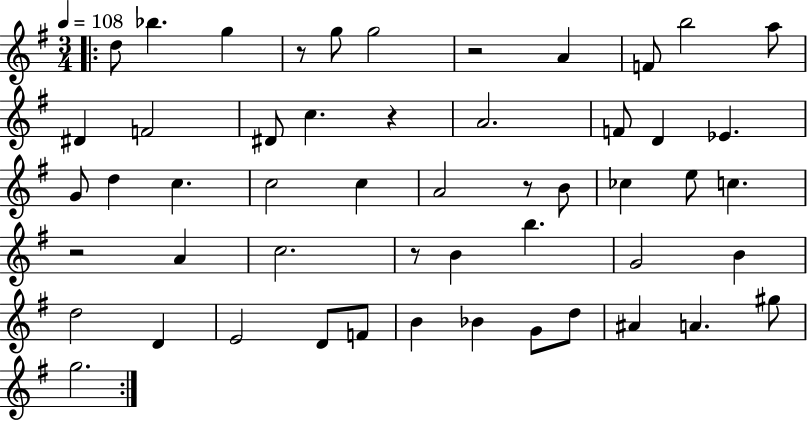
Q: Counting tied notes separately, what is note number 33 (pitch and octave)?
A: B4